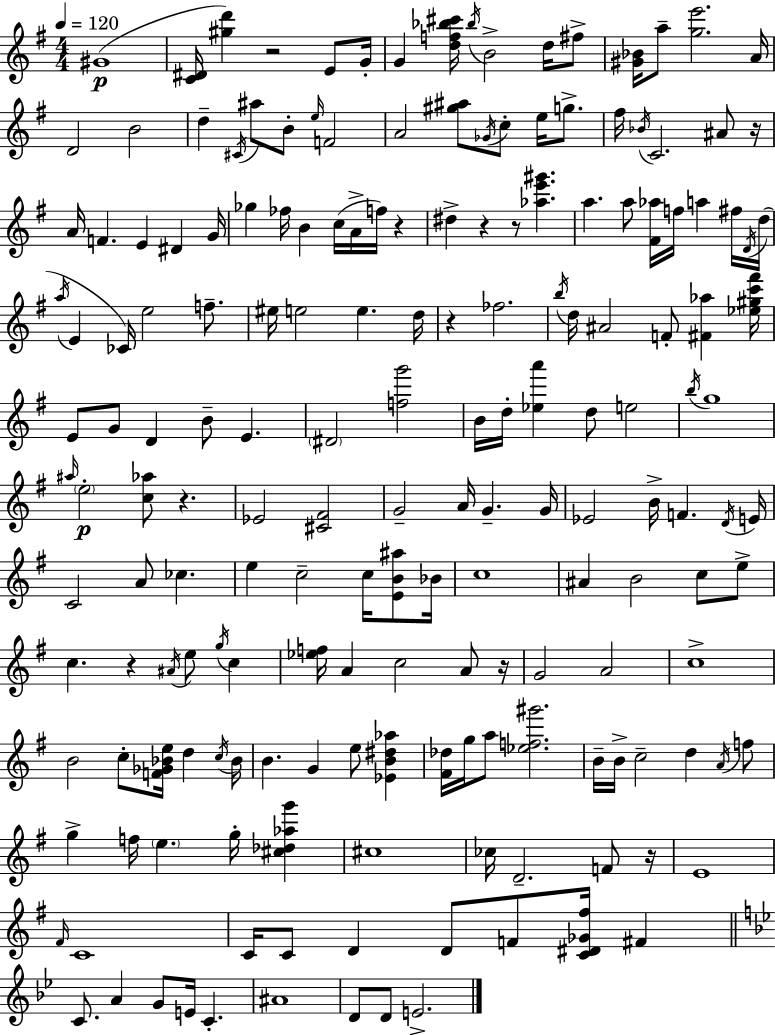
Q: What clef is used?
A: treble